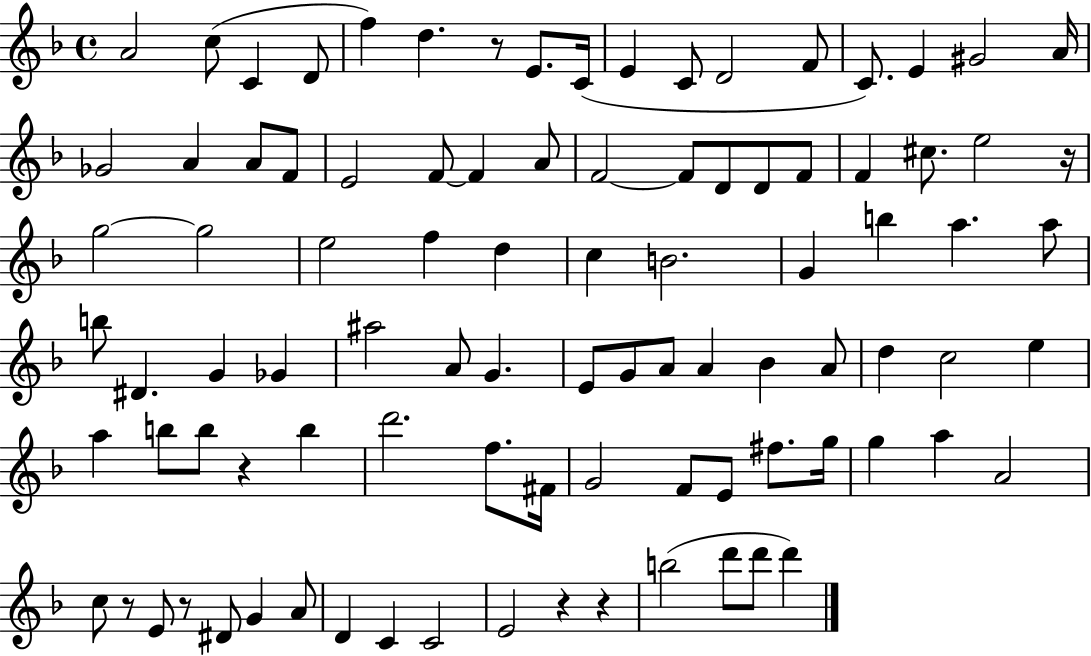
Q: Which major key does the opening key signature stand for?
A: F major